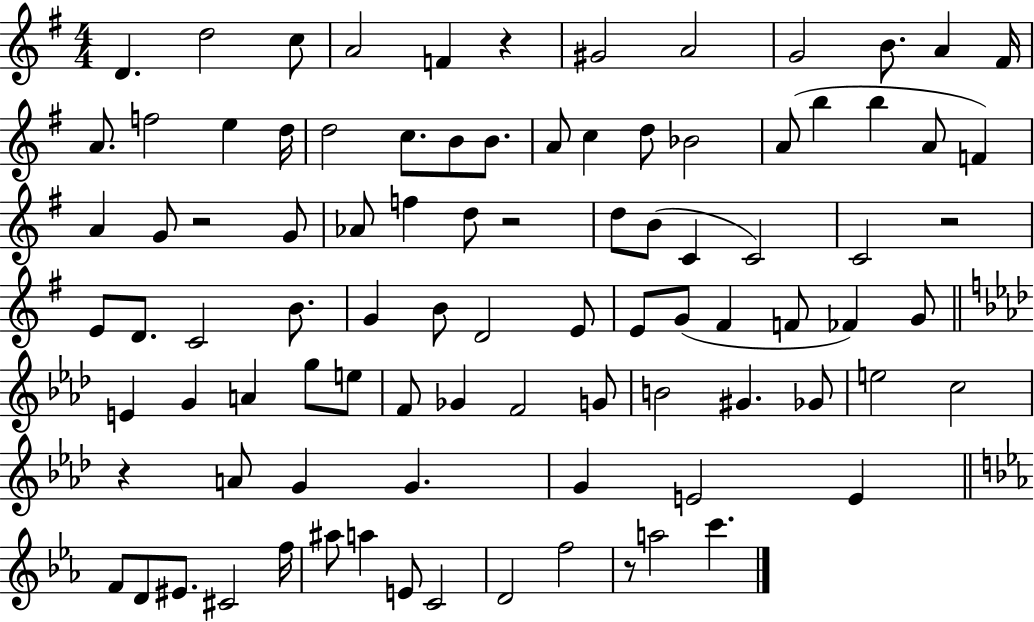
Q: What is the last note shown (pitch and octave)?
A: C6